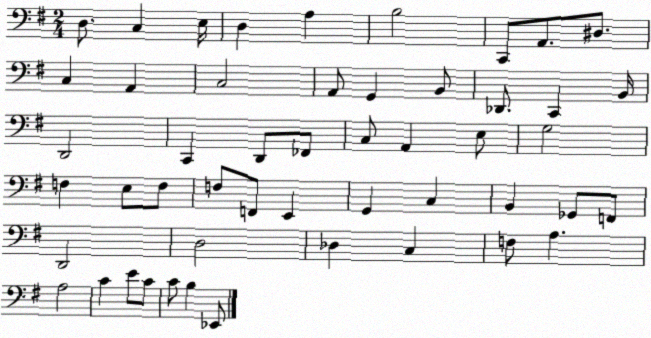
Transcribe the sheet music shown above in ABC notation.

X:1
T:
M:2/4
L:1/8
K:G clef=bass
D,3/2 C,2 E,/2 | D,2 A,2 | B,4 | C,, A,,3/2 ^D,3/2 |
C,2 A,,2 | C,4 | A,, G,,2 B,, | _D,,3/2 C,,2 B,,/2 |
D,,4 | C,,2 D,, _F,, | C, A,,2 E, | G,4 |
=F,2 E, =F, | =F, =F,, E,,2 | G,,2 C,2 | B,,2 _G,, =F,, |
D,,4 | D,4 | _D,2 C,2 | =F, A,3 |
A,4 | C2 E C | C B,2 _E,, |]